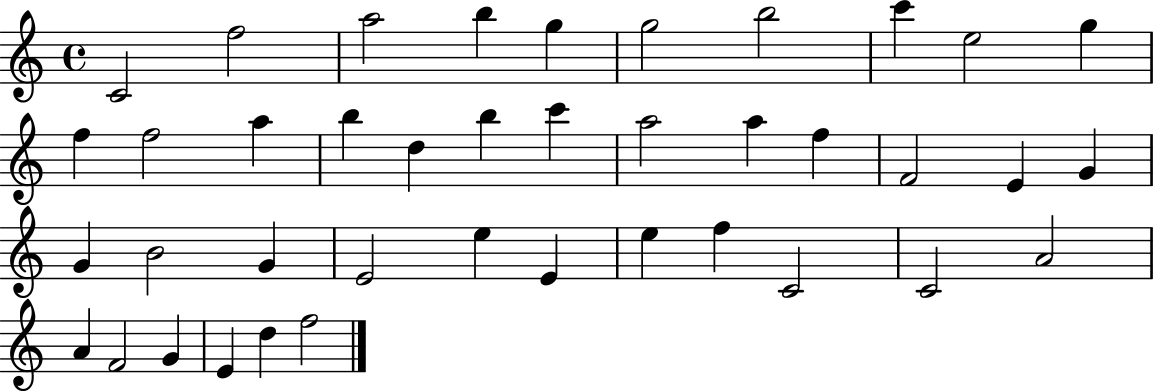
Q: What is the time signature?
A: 4/4